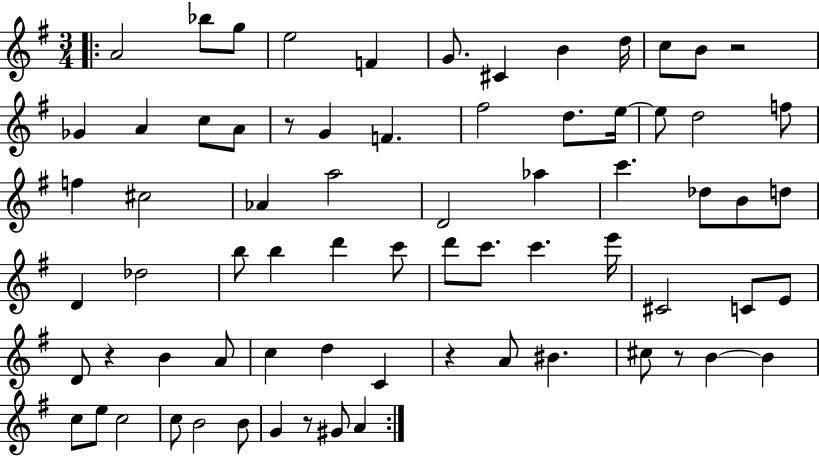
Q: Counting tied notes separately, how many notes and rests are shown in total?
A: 72